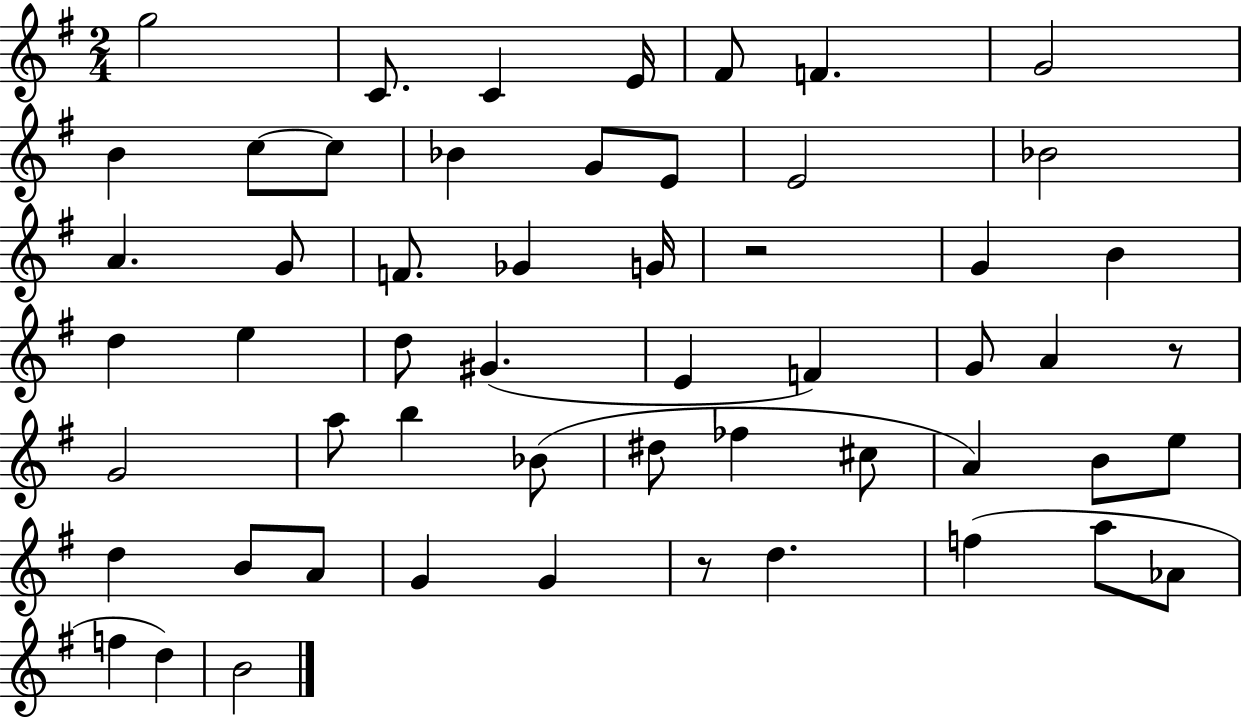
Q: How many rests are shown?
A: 3